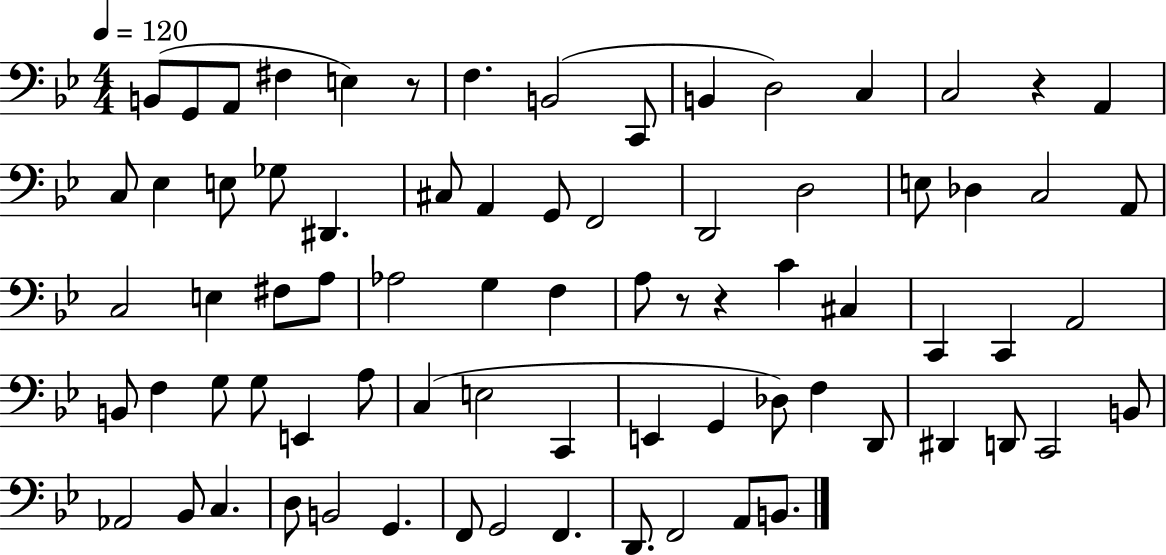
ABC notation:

X:1
T:
M:4/4
L:1/8
Q:1/4=120
K:Bb clef=bass
(=B,, G,, A,, ^F,2 =E,2) z | F,3 (=B,,4 C,, | =B,,2 D,4) C,2 | C,4 z2 A,,2 |
C, E,2 =E, _G, ^D,,3 | ^C, A,,2 G,, F,,4 | D,,4 D,4 | =E, _D,2 C,4 A,, |
C,4 =E,2 ^F, A, | _A,4 G,2 F,2 | A, z z2 C2 ^C,2 | C,,2 C,,2 A,,4 |
=B,, F,2 G, G, =E,,2 A, | (C,2 =E,4 C,,2 | =E,,2 G,,2 _D,) F,2 =D,, | ^D,,2 =D,, C,,4 =B,, |
_A,,4 B,, C,3 | D, =B,,4 G,,3 | F,, G,,4 F,,3 | D,,3/2 F,,4 A,, =B,,3/2 |]